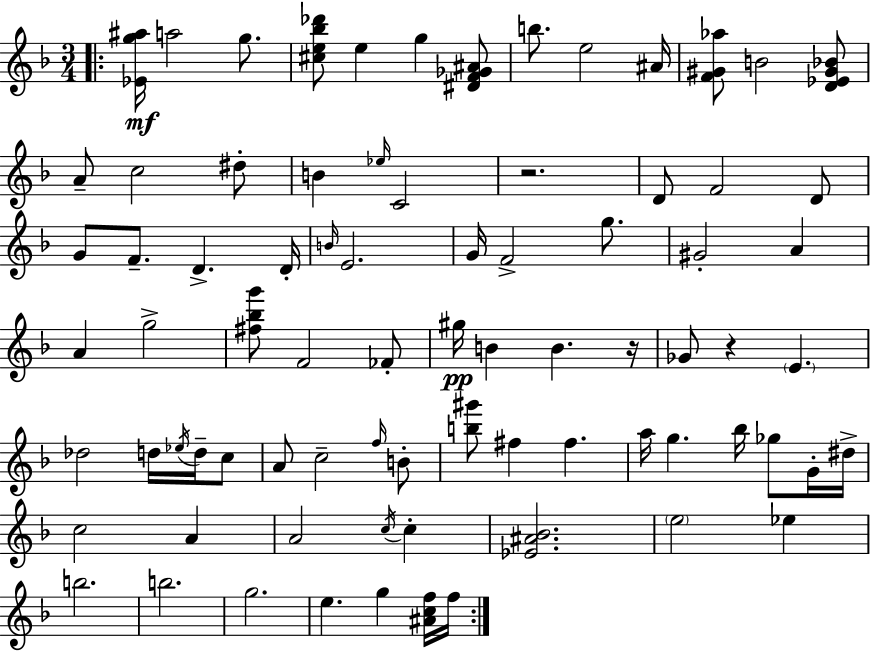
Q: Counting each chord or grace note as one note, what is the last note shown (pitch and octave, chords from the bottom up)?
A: F5